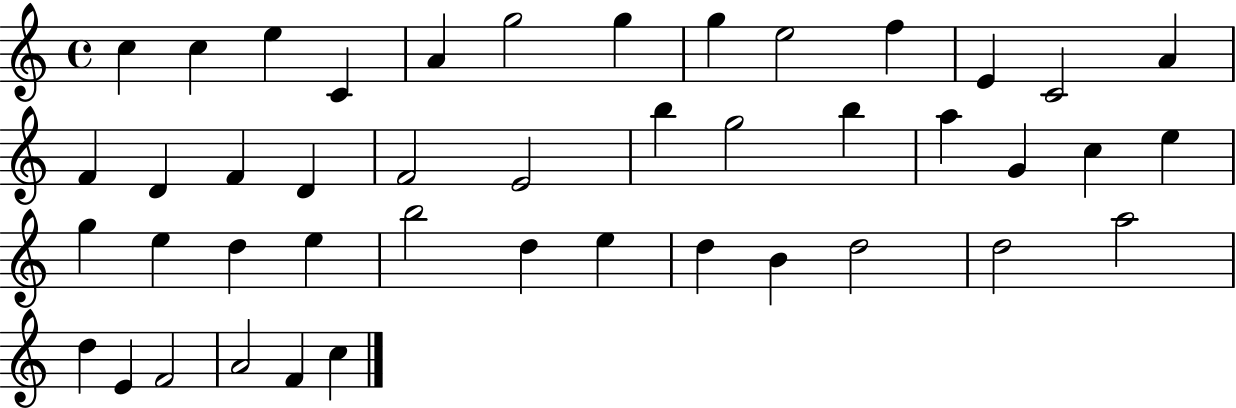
X:1
T:
M:C
L:1/8
K:C
c2 c2 e2 C2 | A2 g4 g2 | g2 e4 f2 | E2 C4 A2 |
F2 D2 F2 D2 | F4 E4 | b2 g4 b2 | a2 G2 c2 e2 |
g2 e2 d2 e2 | b4 d2 e2 | d2 B2 d4 | d4 a4 |
d2 E2 F4 | A4 F2 c2 |]